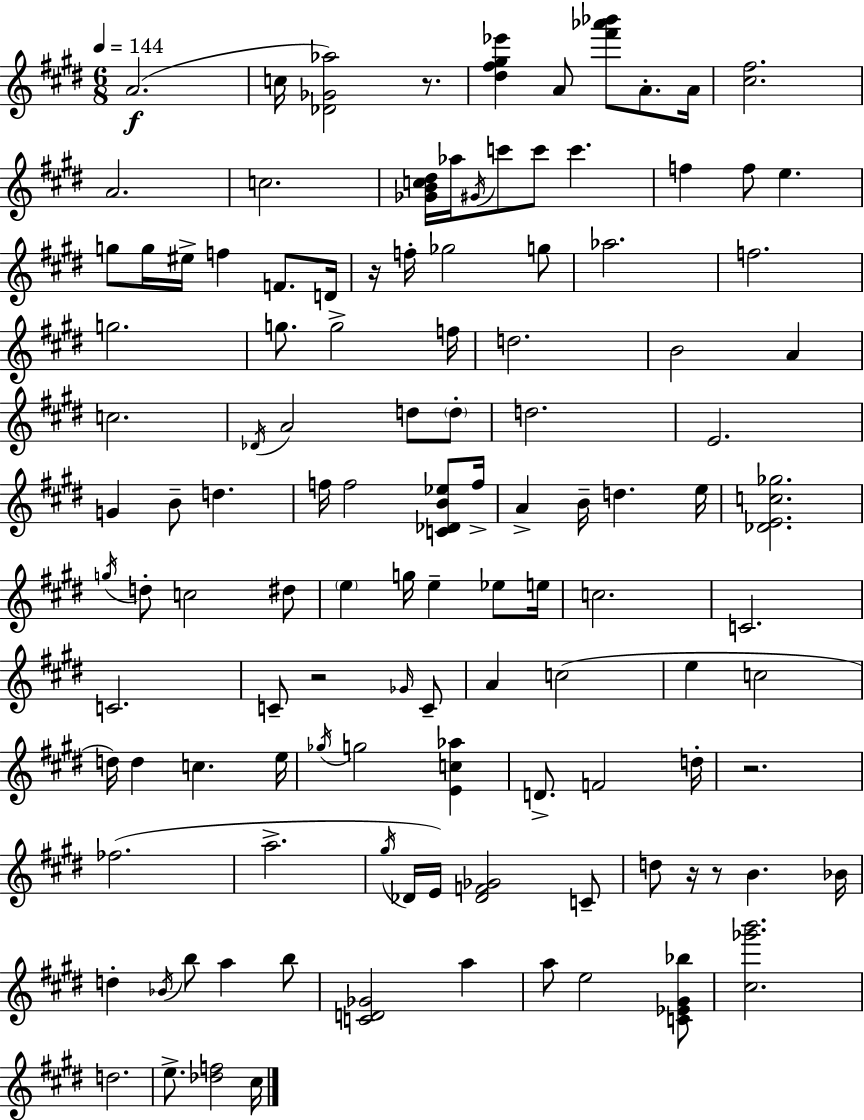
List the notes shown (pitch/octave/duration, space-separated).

A4/h. C5/s [Db4,Gb4,Ab5]/h R/e. [D#5,F#5,G#5,Eb6]/q A4/e [F#6,Ab6,Bb6]/e A4/e. A4/s [C#5,F#5]/h. A4/h. C5/h. [Gb4,B4,C5,D#5]/s Ab5/s {G#4/s} C6/e C6/e C6/q. F5/q F5/e E5/q. G5/e G5/s E#5/s F5/q F4/e. D4/s R/s F5/s Gb5/h G5/e Ab5/h. F5/h. G5/h. G5/e. G5/h F5/s D5/h. B4/h A4/q C5/h. {Db4/s} A4/h D5/e D5/e D5/h. E4/h. G4/q B4/e D5/q. F5/s F5/h [C4,Db4,B4,Eb5]/e F5/s A4/q B4/s D5/q. E5/s [Db4,E4,C5,Gb5]/h. {G5/s} D5/e C5/h D#5/e E5/q G5/s E5/q Eb5/e E5/s C5/h. C4/h. C4/h. C4/e R/h {Gb4/s} C4/e A4/q C5/h E5/q C5/h D5/s D5/q C5/q. E5/s {Gb5/s} G5/h [E4,C5,Ab5]/q D4/e. F4/h D5/s R/h. Fb5/h. A5/h. {G#5/s} Db4/s E4/s [Db4,F4,Gb4]/h C4/e D5/e R/s R/e B4/q. Bb4/s D5/q {Bb4/s} B5/e A5/q B5/e [C4,D4,Gb4]/h A5/q A5/e E5/h [C4,Eb4,G#4,Bb5]/e [C#5,Gb6,B6]/h. D5/h. E5/e. [Db5,F5]/h C#5/s